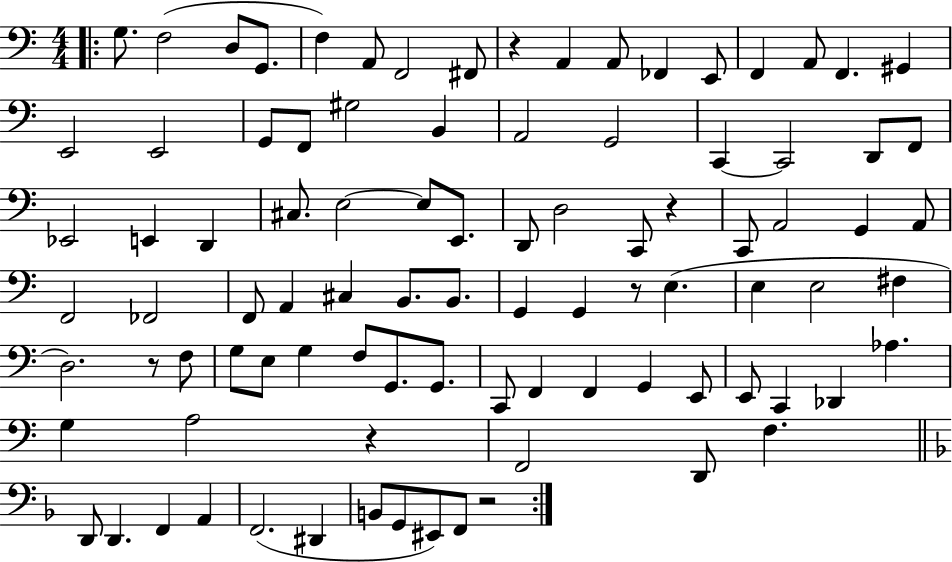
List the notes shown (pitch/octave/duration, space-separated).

G3/e. F3/h D3/e G2/e. F3/q A2/e F2/h F#2/e R/q A2/q A2/e Fb2/q E2/e F2/q A2/e F2/q. G#2/q E2/h E2/h G2/e F2/e G#3/h B2/q A2/h G2/h C2/q C2/h D2/e F2/e Eb2/h E2/q D2/q C#3/e. E3/h E3/e E2/e. D2/e D3/h C2/e R/q C2/e A2/h G2/q A2/e F2/h Fb2/h F2/e A2/q C#3/q B2/e. B2/e. G2/q G2/q R/e E3/q. E3/q E3/h F#3/q D3/h. R/e F3/e G3/e E3/e G3/q F3/e G2/e. G2/e. C2/e F2/q F2/q G2/q E2/e E2/e C2/q Db2/q Ab3/q. G3/q A3/h R/q F2/h D2/e F3/q. D2/e D2/q. F2/q A2/q F2/h. D#2/q B2/e G2/e E#2/e F2/e R/h